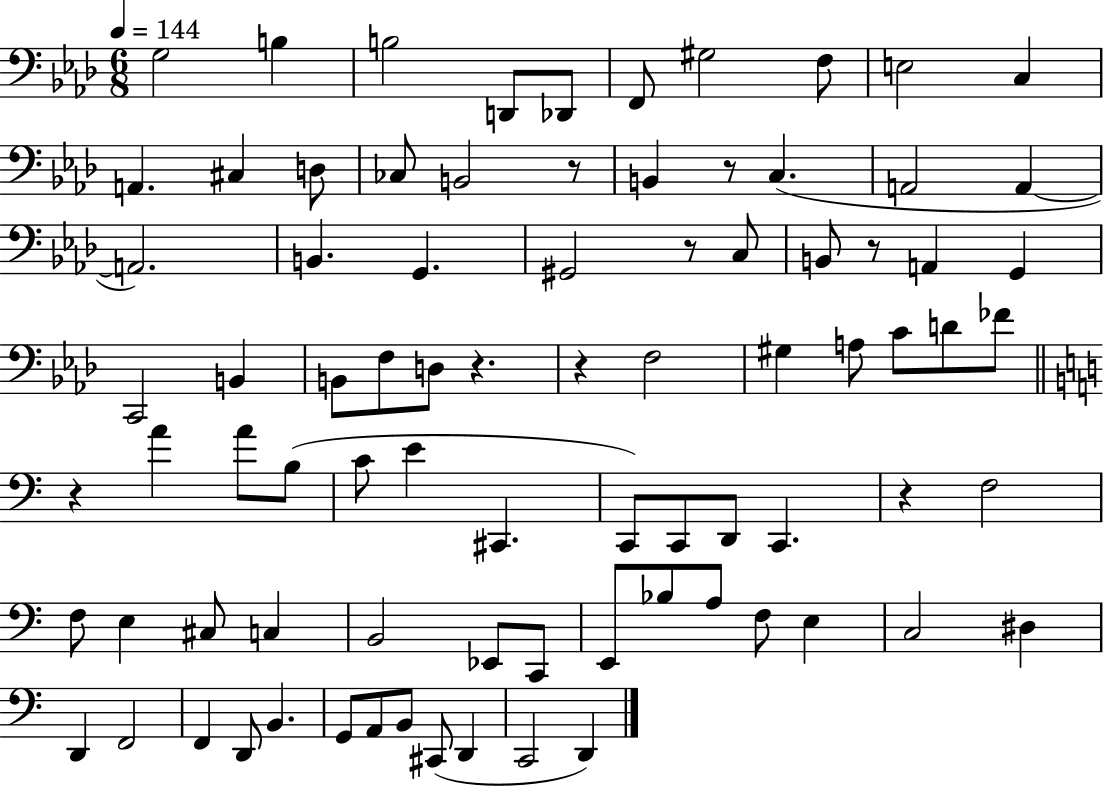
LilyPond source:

{
  \clef bass
  \numericTimeSignature
  \time 6/8
  \key aes \major
  \tempo 4 = 144
  g2 b4 | b2 d,8 des,8 | f,8 gis2 f8 | e2 c4 | \break a,4. cis4 d8 | ces8 b,2 r8 | b,4 r8 c4.( | a,2 a,4~ | \break a,2.) | b,4. g,4. | gis,2 r8 c8 | b,8 r8 a,4 g,4 | \break c,2 b,4 | b,8 f8 d8 r4. | r4 f2 | gis4 a8 c'8 d'8 fes'8 | \break \bar "||" \break \key a \minor r4 a'4 a'8 b8( | c'8 e'4 cis,4. | c,8) c,8 d,8 c,4. | r4 f2 | \break f8 e4 cis8 c4 | b,2 ees,8 c,8 | e,8 bes8 a8 f8 e4 | c2 dis4 | \break d,4 f,2 | f,4 d,8 b,4. | g,8 a,8 b,8 cis,8( d,4 | c,2 d,4) | \break \bar "|."
}